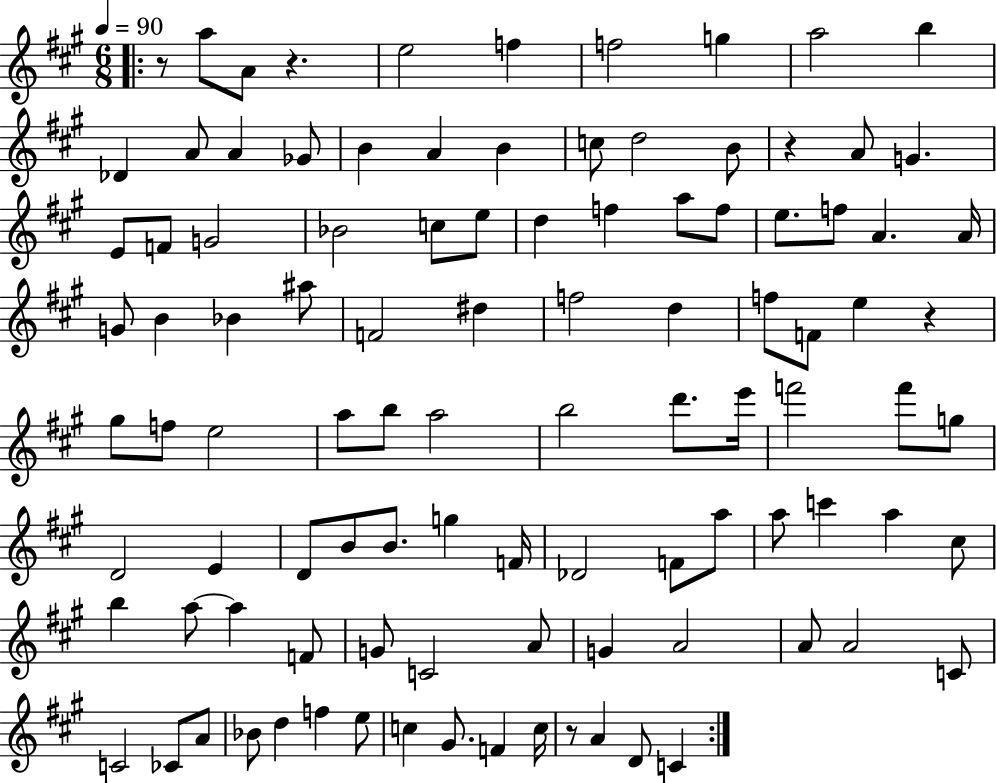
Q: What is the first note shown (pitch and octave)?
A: A5